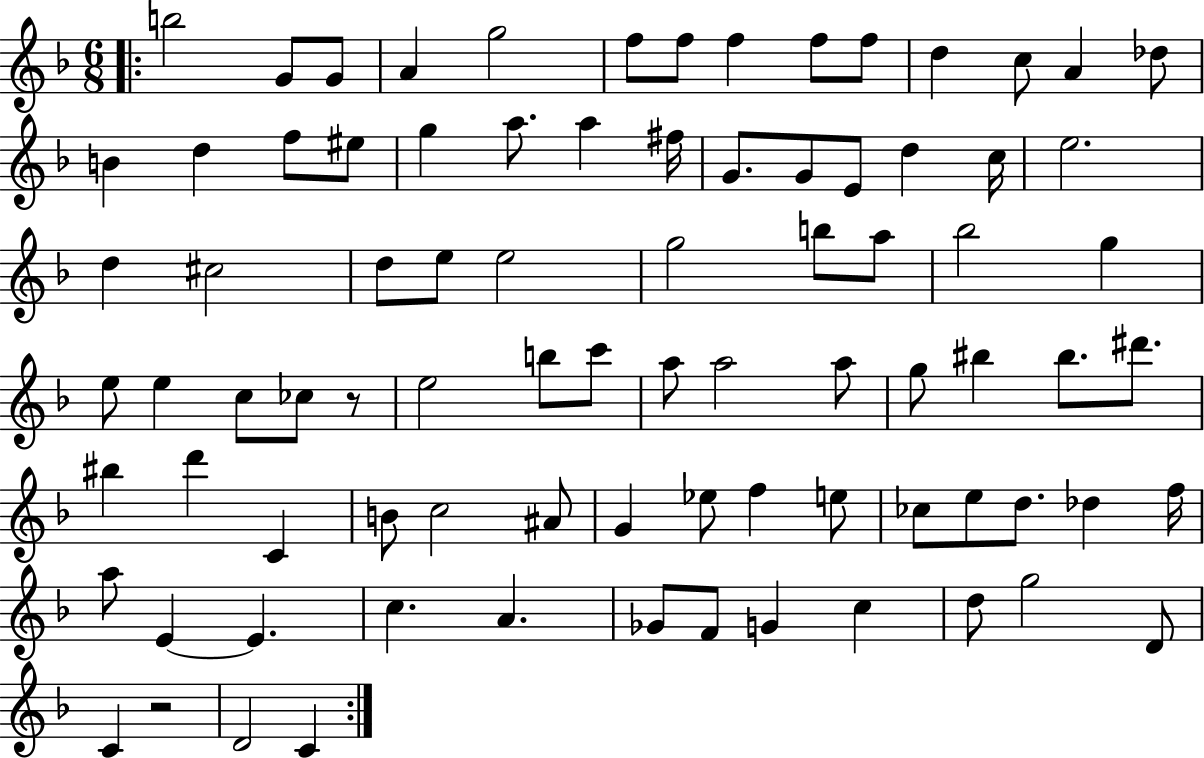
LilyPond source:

{
  \clef treble
  \numericTimeSignature
  \time 6/8
  \key f \major
  \repeat volta 2 { \bar ".|:" b''2 g'8 g'8 | a'4 g''2 | f''8 f''8 f''4 f''8 f''8 | d''4 c''8 a'4 des''8 | \break b'4 d''4 f''8 eis''8 | g''4 a''8. a''4 fis''16 | g'8. g'8 e'8 d''4 c''16 | e''2. | \break d''4 cis''2 | d''8 e''8 e''2 | g''2 b''8 a''8 | bes''2 g''4 | \break e''8 e''4 c''8 ces''8 r8 | e''2 b''8 c'''8 | a''8 a''2 a''8 | g''8 bis''4 bis''8. dis'''8. | \break bis''4 d'''4 c'4 | b'8 c''2 ais'8 | g'4 ees''8 f''4 e''8 | ces''8 e''8 d''8. des''4 f''16 | \break a''8 e'4~ e'4. | c''4. a'4. | ges'8 f'8 g'4 c''4 | d''8 g''2 d'8 | \break c'4 r2 | d'2 c'4 | }
}